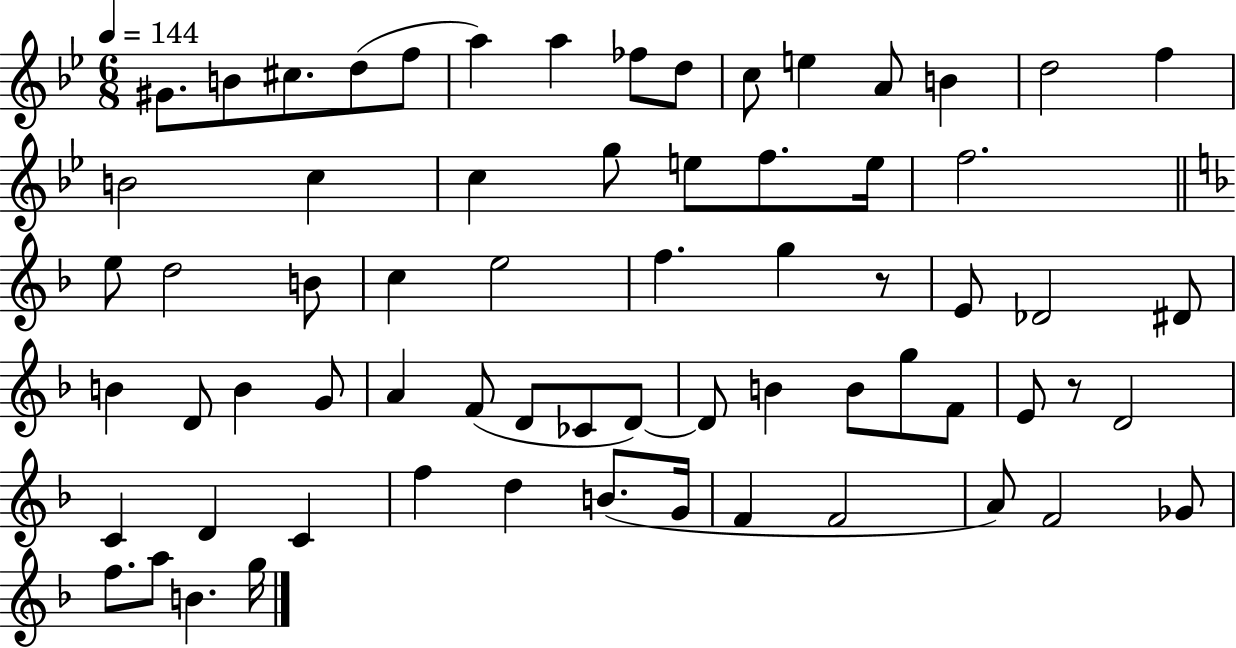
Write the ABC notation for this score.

X:1
T:
M:6/8
L:1/8
Q:1/4=144
K:Bb
^G3/2 =B ^c3/2 (d f | a2) a2 _f d | c =e2 A =B2 | d4 f2 |
=B4 c2 | c2 g =e f3/2 =e/2 | f6 ||
K:Dm
e d4 =B | c2 e4 | f3 g2 z | E _D4 ^D |
=B2 D =B2 G | A2 (F D _C D-) | D =B2 =B g F | E z D4 |
C2 D2 C2 | f2 d2 (=B3/2 G/2 | F2 F4 | A) F4 _G |
f3/2 a =B3 g/2 |]